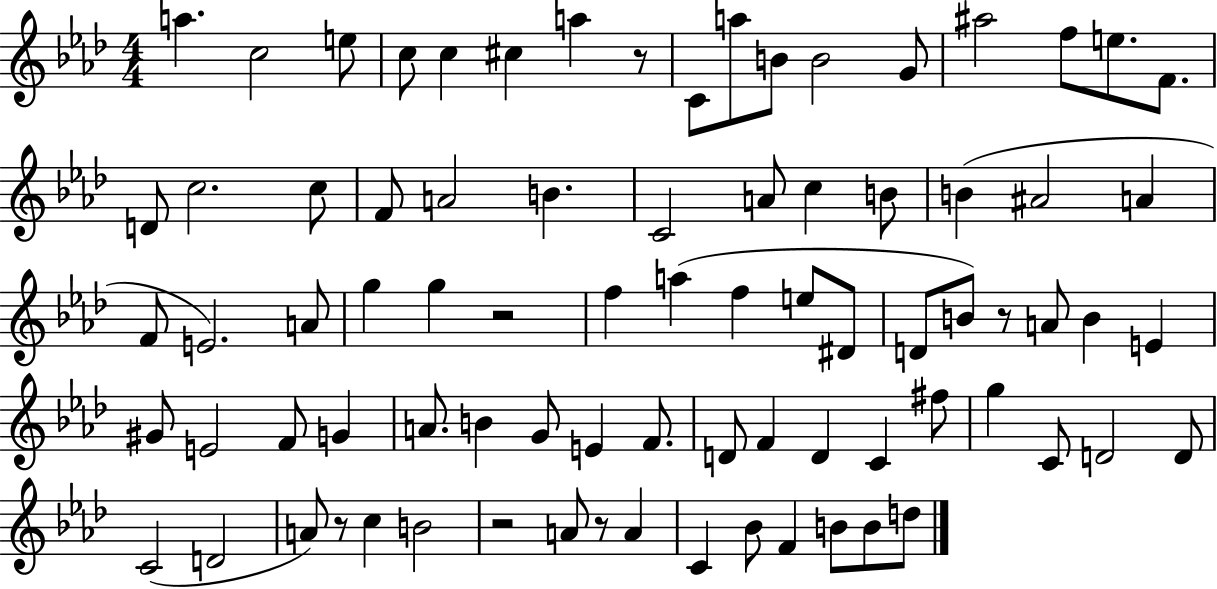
A5/q. C5/h E5/e C5/e C5/q C#5/q A5/q R/e C4/e A5/e B4/e B4/h G4/e A#5/h F5/e E5/e. F4/e. D4/e C5/h. C5/e F4/e A4/h B4/q. C4/h A4/e C5/q B4/e B4/q A#4/h A4/q F4/e E4/h. A4/e G5/q G5/q R/h F5/q A5/q F5/q E5/e D#4/e D4/e B4/e R/e A4/e B4/q E4/q G#4/e E4/h F4/e G4/q A4/e. B4/q G4/e E4/q F4/e. D4/e F4/q D4/q C4/q F#5/e G5/q C4/e D4/h D4/e C4/h D4/h A4/e R/e C5/q B4/h R/h A4/e R/e A4/q C4/q Bb4/e F4/q B4/e B4/e D5/e